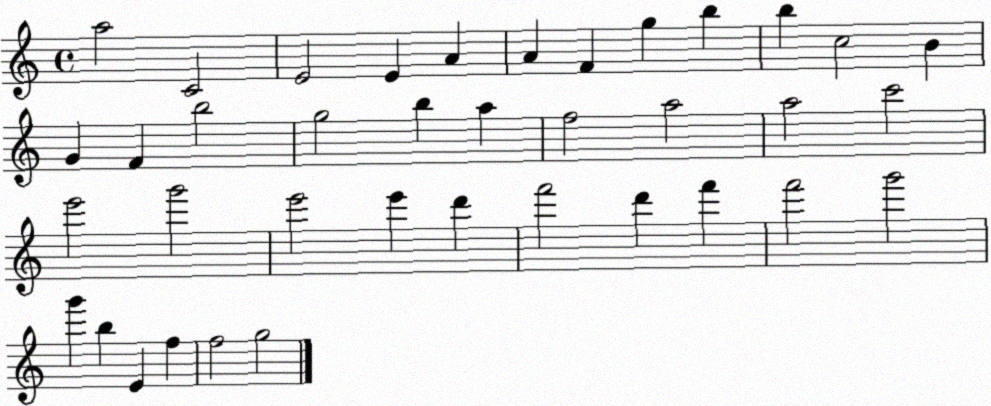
X:1
T:
M:C
L:1/8
K:C
a4 C4 | E4 E2 A2 | A2 F2 g2 b2 | b2 c4 B2 |
G2 F2 b4 | g4 b2 a2 | f4 a4 | a4 c'4 |
e'4 g'4 | e'4 e'2 d'2 | f'4 d'2 f'2 | f'4 g'4 |
g'2 b2 E2 f2 | f4 g4 |]